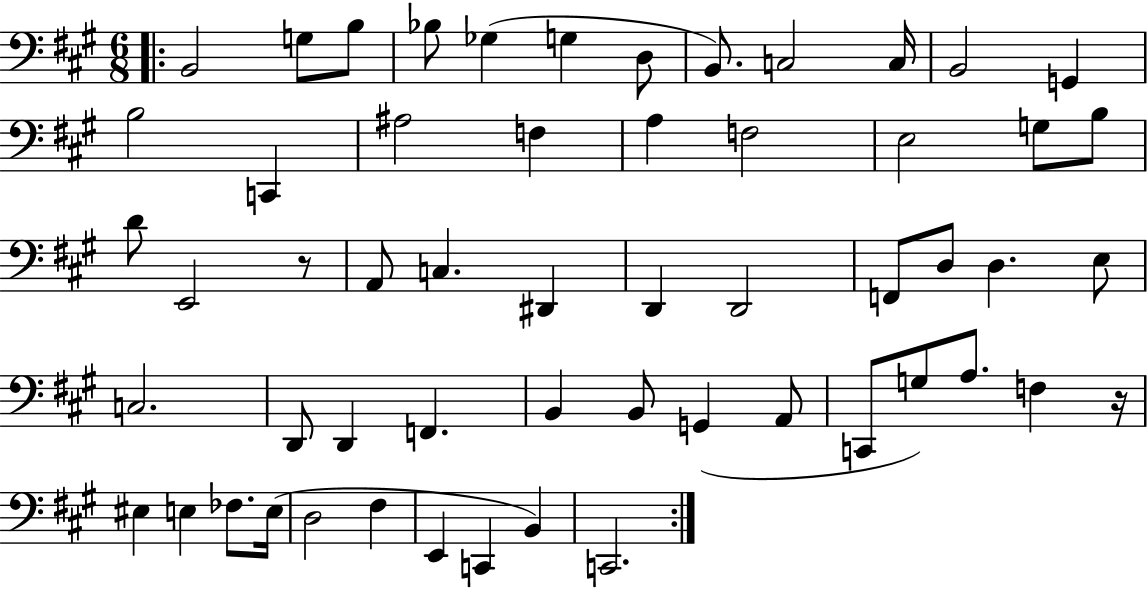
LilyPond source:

{
  \clef bass
  \numericTimeSignature
  \time 6/8
  \key a \major
  \repeat volta 2 { \bar ".|:" b,2 g8 b8 | bes8 ges4( g4 d8 | b,8.) c2 c16 | b,2 g,4 | \break b2 c,4 | ais2 f4 | a4 f2 | e2 g8 b8 | \break d'8 e,2 r8 | a,8 c4. dis,4 | d,4 d,2 | f,8 d8 d4. e8 | \break c2. | d,8 d,4 f,4. | b,4 b,8 g,4( a,8 | c,8 g8) a8. f4 r16 | \break eis4 e4 fes8. e16( | d2 fis4 | e,4 c,4 b,4) | c,2. | \break }
}